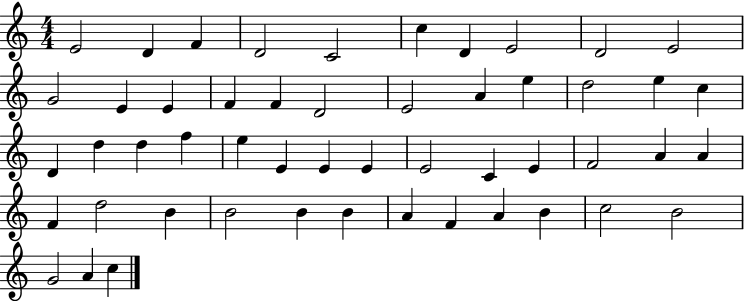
{
  \clef treble
  \numericTimeSignature
  \time 4/4
  \key c \major
  e'2 d'4 f'4 | d'2 c'2 | c''4 d'4 e'2 | d'2 e'2 | \break g'2 e'4 e'4 | f'4 f'4 d'2 | e'2 a'4 e''4 | d''2 e''4 c''4 | \break d'4 d''4 d''4 f''4 | e''4 e'4 e'4 e'4 | e'2 c'4 e'4 | f'2 a'4 a'4 | \break f'4 d''2 b'4 | b'2 b'4 b'4 | a'4 f'4 a'4 b'4 | c''2 b'2 | \break g'2 a'4 c''4 | \bar "|."
}